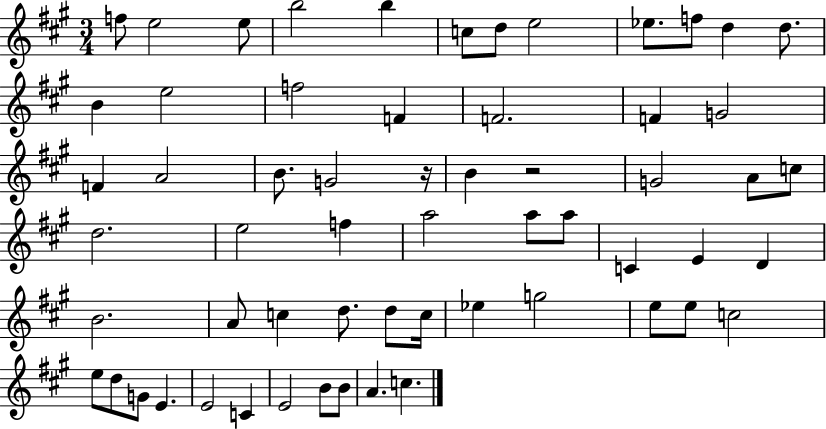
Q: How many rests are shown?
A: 2